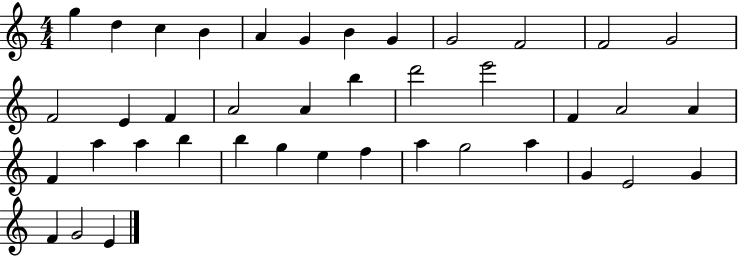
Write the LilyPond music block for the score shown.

{
  \clef treble
  \numericTimeSignature
  \time 4/4
  \key c \major
  g''4 d''4 c''4 b'4 | a'4 g'4 b'4 g'4 | g'2 f'2 | f'2 g'2 | \break f'2 e'4 f'4 | a'2 a'4 b''4 | d'''2 e'''2 | f'4 a'2 a'4 | \break f'4 a''4 a''4 b''4 | b''4 g''4 e''4 f''4 | a''4 g''2 a''4 | g'4 e'2 g'4 | \break f'4 g'2 e'4 | \bar "|."
}